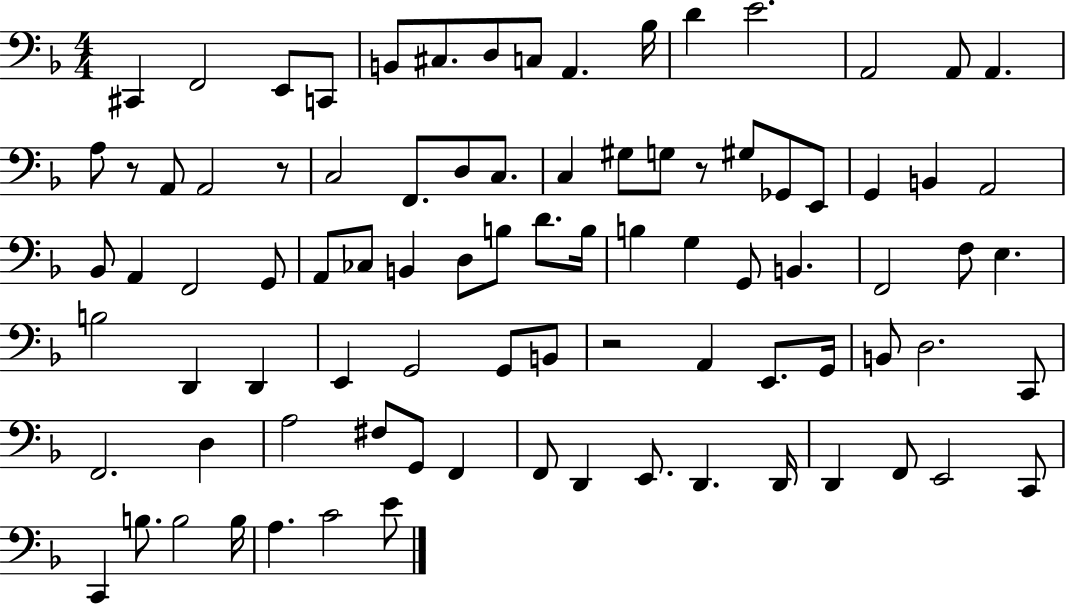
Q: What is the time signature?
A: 4/4